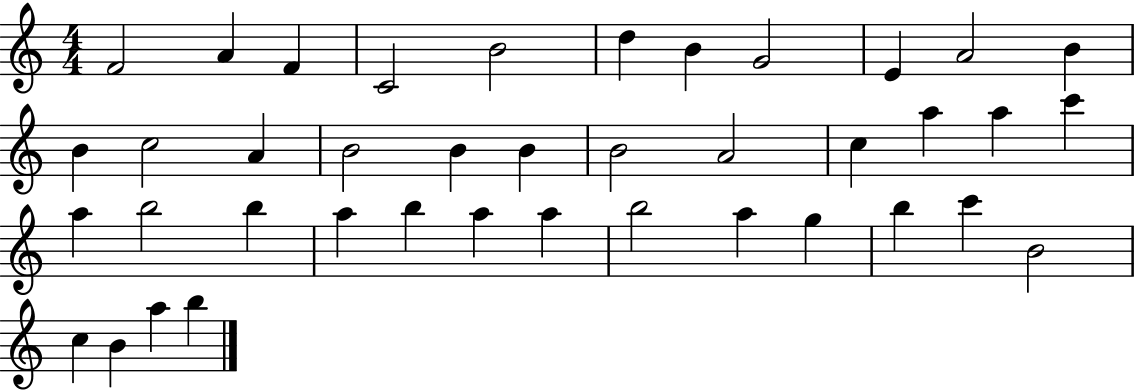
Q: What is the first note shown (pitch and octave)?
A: F4